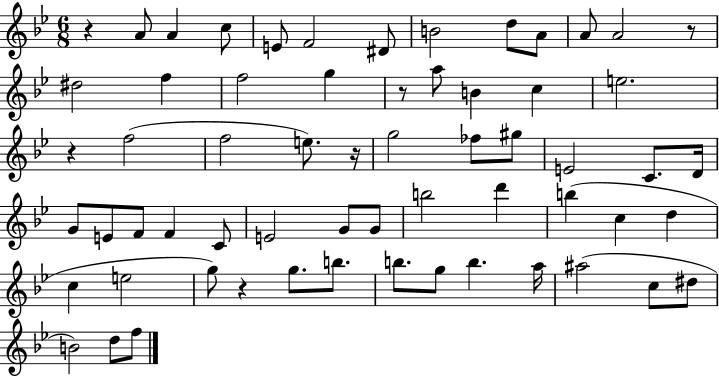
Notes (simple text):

R/q A4/e A4/q C5/e E4/e F4/h D#4/e B4/h D5/e A4/e A4/e A4/h R/e D#5/h F5/q F5/h G5/q R/e A5/e B4/q C5/q E5/h. R/q F5/h F5/h E5/e. R/s G5/h Fb5/e G#5/e E4/h C4/e. D4/s G4/e E4/e F4/e F4/q C4/e E4/h G4/e G4/e B5/h D6/q B5/q C5/q D5/q C5/q E5/h G5/e R/q G5/e. B5/e. B5/e. G5/e B5/q. A5/s A#5/h C5/e D#5/e B4/h D5/e F5/e